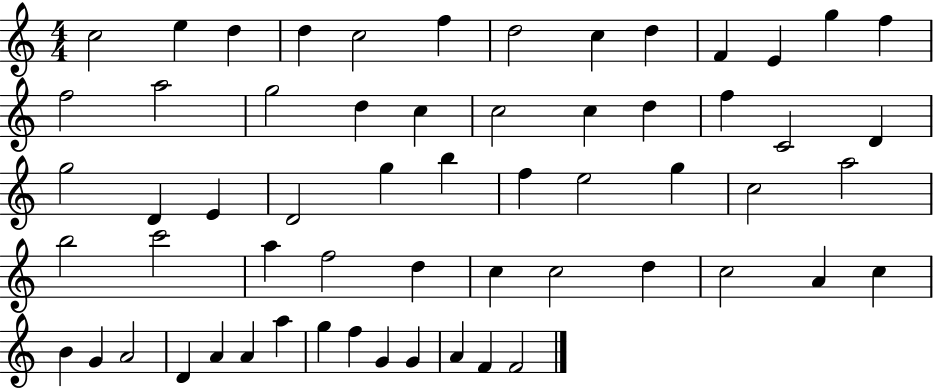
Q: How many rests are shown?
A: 0